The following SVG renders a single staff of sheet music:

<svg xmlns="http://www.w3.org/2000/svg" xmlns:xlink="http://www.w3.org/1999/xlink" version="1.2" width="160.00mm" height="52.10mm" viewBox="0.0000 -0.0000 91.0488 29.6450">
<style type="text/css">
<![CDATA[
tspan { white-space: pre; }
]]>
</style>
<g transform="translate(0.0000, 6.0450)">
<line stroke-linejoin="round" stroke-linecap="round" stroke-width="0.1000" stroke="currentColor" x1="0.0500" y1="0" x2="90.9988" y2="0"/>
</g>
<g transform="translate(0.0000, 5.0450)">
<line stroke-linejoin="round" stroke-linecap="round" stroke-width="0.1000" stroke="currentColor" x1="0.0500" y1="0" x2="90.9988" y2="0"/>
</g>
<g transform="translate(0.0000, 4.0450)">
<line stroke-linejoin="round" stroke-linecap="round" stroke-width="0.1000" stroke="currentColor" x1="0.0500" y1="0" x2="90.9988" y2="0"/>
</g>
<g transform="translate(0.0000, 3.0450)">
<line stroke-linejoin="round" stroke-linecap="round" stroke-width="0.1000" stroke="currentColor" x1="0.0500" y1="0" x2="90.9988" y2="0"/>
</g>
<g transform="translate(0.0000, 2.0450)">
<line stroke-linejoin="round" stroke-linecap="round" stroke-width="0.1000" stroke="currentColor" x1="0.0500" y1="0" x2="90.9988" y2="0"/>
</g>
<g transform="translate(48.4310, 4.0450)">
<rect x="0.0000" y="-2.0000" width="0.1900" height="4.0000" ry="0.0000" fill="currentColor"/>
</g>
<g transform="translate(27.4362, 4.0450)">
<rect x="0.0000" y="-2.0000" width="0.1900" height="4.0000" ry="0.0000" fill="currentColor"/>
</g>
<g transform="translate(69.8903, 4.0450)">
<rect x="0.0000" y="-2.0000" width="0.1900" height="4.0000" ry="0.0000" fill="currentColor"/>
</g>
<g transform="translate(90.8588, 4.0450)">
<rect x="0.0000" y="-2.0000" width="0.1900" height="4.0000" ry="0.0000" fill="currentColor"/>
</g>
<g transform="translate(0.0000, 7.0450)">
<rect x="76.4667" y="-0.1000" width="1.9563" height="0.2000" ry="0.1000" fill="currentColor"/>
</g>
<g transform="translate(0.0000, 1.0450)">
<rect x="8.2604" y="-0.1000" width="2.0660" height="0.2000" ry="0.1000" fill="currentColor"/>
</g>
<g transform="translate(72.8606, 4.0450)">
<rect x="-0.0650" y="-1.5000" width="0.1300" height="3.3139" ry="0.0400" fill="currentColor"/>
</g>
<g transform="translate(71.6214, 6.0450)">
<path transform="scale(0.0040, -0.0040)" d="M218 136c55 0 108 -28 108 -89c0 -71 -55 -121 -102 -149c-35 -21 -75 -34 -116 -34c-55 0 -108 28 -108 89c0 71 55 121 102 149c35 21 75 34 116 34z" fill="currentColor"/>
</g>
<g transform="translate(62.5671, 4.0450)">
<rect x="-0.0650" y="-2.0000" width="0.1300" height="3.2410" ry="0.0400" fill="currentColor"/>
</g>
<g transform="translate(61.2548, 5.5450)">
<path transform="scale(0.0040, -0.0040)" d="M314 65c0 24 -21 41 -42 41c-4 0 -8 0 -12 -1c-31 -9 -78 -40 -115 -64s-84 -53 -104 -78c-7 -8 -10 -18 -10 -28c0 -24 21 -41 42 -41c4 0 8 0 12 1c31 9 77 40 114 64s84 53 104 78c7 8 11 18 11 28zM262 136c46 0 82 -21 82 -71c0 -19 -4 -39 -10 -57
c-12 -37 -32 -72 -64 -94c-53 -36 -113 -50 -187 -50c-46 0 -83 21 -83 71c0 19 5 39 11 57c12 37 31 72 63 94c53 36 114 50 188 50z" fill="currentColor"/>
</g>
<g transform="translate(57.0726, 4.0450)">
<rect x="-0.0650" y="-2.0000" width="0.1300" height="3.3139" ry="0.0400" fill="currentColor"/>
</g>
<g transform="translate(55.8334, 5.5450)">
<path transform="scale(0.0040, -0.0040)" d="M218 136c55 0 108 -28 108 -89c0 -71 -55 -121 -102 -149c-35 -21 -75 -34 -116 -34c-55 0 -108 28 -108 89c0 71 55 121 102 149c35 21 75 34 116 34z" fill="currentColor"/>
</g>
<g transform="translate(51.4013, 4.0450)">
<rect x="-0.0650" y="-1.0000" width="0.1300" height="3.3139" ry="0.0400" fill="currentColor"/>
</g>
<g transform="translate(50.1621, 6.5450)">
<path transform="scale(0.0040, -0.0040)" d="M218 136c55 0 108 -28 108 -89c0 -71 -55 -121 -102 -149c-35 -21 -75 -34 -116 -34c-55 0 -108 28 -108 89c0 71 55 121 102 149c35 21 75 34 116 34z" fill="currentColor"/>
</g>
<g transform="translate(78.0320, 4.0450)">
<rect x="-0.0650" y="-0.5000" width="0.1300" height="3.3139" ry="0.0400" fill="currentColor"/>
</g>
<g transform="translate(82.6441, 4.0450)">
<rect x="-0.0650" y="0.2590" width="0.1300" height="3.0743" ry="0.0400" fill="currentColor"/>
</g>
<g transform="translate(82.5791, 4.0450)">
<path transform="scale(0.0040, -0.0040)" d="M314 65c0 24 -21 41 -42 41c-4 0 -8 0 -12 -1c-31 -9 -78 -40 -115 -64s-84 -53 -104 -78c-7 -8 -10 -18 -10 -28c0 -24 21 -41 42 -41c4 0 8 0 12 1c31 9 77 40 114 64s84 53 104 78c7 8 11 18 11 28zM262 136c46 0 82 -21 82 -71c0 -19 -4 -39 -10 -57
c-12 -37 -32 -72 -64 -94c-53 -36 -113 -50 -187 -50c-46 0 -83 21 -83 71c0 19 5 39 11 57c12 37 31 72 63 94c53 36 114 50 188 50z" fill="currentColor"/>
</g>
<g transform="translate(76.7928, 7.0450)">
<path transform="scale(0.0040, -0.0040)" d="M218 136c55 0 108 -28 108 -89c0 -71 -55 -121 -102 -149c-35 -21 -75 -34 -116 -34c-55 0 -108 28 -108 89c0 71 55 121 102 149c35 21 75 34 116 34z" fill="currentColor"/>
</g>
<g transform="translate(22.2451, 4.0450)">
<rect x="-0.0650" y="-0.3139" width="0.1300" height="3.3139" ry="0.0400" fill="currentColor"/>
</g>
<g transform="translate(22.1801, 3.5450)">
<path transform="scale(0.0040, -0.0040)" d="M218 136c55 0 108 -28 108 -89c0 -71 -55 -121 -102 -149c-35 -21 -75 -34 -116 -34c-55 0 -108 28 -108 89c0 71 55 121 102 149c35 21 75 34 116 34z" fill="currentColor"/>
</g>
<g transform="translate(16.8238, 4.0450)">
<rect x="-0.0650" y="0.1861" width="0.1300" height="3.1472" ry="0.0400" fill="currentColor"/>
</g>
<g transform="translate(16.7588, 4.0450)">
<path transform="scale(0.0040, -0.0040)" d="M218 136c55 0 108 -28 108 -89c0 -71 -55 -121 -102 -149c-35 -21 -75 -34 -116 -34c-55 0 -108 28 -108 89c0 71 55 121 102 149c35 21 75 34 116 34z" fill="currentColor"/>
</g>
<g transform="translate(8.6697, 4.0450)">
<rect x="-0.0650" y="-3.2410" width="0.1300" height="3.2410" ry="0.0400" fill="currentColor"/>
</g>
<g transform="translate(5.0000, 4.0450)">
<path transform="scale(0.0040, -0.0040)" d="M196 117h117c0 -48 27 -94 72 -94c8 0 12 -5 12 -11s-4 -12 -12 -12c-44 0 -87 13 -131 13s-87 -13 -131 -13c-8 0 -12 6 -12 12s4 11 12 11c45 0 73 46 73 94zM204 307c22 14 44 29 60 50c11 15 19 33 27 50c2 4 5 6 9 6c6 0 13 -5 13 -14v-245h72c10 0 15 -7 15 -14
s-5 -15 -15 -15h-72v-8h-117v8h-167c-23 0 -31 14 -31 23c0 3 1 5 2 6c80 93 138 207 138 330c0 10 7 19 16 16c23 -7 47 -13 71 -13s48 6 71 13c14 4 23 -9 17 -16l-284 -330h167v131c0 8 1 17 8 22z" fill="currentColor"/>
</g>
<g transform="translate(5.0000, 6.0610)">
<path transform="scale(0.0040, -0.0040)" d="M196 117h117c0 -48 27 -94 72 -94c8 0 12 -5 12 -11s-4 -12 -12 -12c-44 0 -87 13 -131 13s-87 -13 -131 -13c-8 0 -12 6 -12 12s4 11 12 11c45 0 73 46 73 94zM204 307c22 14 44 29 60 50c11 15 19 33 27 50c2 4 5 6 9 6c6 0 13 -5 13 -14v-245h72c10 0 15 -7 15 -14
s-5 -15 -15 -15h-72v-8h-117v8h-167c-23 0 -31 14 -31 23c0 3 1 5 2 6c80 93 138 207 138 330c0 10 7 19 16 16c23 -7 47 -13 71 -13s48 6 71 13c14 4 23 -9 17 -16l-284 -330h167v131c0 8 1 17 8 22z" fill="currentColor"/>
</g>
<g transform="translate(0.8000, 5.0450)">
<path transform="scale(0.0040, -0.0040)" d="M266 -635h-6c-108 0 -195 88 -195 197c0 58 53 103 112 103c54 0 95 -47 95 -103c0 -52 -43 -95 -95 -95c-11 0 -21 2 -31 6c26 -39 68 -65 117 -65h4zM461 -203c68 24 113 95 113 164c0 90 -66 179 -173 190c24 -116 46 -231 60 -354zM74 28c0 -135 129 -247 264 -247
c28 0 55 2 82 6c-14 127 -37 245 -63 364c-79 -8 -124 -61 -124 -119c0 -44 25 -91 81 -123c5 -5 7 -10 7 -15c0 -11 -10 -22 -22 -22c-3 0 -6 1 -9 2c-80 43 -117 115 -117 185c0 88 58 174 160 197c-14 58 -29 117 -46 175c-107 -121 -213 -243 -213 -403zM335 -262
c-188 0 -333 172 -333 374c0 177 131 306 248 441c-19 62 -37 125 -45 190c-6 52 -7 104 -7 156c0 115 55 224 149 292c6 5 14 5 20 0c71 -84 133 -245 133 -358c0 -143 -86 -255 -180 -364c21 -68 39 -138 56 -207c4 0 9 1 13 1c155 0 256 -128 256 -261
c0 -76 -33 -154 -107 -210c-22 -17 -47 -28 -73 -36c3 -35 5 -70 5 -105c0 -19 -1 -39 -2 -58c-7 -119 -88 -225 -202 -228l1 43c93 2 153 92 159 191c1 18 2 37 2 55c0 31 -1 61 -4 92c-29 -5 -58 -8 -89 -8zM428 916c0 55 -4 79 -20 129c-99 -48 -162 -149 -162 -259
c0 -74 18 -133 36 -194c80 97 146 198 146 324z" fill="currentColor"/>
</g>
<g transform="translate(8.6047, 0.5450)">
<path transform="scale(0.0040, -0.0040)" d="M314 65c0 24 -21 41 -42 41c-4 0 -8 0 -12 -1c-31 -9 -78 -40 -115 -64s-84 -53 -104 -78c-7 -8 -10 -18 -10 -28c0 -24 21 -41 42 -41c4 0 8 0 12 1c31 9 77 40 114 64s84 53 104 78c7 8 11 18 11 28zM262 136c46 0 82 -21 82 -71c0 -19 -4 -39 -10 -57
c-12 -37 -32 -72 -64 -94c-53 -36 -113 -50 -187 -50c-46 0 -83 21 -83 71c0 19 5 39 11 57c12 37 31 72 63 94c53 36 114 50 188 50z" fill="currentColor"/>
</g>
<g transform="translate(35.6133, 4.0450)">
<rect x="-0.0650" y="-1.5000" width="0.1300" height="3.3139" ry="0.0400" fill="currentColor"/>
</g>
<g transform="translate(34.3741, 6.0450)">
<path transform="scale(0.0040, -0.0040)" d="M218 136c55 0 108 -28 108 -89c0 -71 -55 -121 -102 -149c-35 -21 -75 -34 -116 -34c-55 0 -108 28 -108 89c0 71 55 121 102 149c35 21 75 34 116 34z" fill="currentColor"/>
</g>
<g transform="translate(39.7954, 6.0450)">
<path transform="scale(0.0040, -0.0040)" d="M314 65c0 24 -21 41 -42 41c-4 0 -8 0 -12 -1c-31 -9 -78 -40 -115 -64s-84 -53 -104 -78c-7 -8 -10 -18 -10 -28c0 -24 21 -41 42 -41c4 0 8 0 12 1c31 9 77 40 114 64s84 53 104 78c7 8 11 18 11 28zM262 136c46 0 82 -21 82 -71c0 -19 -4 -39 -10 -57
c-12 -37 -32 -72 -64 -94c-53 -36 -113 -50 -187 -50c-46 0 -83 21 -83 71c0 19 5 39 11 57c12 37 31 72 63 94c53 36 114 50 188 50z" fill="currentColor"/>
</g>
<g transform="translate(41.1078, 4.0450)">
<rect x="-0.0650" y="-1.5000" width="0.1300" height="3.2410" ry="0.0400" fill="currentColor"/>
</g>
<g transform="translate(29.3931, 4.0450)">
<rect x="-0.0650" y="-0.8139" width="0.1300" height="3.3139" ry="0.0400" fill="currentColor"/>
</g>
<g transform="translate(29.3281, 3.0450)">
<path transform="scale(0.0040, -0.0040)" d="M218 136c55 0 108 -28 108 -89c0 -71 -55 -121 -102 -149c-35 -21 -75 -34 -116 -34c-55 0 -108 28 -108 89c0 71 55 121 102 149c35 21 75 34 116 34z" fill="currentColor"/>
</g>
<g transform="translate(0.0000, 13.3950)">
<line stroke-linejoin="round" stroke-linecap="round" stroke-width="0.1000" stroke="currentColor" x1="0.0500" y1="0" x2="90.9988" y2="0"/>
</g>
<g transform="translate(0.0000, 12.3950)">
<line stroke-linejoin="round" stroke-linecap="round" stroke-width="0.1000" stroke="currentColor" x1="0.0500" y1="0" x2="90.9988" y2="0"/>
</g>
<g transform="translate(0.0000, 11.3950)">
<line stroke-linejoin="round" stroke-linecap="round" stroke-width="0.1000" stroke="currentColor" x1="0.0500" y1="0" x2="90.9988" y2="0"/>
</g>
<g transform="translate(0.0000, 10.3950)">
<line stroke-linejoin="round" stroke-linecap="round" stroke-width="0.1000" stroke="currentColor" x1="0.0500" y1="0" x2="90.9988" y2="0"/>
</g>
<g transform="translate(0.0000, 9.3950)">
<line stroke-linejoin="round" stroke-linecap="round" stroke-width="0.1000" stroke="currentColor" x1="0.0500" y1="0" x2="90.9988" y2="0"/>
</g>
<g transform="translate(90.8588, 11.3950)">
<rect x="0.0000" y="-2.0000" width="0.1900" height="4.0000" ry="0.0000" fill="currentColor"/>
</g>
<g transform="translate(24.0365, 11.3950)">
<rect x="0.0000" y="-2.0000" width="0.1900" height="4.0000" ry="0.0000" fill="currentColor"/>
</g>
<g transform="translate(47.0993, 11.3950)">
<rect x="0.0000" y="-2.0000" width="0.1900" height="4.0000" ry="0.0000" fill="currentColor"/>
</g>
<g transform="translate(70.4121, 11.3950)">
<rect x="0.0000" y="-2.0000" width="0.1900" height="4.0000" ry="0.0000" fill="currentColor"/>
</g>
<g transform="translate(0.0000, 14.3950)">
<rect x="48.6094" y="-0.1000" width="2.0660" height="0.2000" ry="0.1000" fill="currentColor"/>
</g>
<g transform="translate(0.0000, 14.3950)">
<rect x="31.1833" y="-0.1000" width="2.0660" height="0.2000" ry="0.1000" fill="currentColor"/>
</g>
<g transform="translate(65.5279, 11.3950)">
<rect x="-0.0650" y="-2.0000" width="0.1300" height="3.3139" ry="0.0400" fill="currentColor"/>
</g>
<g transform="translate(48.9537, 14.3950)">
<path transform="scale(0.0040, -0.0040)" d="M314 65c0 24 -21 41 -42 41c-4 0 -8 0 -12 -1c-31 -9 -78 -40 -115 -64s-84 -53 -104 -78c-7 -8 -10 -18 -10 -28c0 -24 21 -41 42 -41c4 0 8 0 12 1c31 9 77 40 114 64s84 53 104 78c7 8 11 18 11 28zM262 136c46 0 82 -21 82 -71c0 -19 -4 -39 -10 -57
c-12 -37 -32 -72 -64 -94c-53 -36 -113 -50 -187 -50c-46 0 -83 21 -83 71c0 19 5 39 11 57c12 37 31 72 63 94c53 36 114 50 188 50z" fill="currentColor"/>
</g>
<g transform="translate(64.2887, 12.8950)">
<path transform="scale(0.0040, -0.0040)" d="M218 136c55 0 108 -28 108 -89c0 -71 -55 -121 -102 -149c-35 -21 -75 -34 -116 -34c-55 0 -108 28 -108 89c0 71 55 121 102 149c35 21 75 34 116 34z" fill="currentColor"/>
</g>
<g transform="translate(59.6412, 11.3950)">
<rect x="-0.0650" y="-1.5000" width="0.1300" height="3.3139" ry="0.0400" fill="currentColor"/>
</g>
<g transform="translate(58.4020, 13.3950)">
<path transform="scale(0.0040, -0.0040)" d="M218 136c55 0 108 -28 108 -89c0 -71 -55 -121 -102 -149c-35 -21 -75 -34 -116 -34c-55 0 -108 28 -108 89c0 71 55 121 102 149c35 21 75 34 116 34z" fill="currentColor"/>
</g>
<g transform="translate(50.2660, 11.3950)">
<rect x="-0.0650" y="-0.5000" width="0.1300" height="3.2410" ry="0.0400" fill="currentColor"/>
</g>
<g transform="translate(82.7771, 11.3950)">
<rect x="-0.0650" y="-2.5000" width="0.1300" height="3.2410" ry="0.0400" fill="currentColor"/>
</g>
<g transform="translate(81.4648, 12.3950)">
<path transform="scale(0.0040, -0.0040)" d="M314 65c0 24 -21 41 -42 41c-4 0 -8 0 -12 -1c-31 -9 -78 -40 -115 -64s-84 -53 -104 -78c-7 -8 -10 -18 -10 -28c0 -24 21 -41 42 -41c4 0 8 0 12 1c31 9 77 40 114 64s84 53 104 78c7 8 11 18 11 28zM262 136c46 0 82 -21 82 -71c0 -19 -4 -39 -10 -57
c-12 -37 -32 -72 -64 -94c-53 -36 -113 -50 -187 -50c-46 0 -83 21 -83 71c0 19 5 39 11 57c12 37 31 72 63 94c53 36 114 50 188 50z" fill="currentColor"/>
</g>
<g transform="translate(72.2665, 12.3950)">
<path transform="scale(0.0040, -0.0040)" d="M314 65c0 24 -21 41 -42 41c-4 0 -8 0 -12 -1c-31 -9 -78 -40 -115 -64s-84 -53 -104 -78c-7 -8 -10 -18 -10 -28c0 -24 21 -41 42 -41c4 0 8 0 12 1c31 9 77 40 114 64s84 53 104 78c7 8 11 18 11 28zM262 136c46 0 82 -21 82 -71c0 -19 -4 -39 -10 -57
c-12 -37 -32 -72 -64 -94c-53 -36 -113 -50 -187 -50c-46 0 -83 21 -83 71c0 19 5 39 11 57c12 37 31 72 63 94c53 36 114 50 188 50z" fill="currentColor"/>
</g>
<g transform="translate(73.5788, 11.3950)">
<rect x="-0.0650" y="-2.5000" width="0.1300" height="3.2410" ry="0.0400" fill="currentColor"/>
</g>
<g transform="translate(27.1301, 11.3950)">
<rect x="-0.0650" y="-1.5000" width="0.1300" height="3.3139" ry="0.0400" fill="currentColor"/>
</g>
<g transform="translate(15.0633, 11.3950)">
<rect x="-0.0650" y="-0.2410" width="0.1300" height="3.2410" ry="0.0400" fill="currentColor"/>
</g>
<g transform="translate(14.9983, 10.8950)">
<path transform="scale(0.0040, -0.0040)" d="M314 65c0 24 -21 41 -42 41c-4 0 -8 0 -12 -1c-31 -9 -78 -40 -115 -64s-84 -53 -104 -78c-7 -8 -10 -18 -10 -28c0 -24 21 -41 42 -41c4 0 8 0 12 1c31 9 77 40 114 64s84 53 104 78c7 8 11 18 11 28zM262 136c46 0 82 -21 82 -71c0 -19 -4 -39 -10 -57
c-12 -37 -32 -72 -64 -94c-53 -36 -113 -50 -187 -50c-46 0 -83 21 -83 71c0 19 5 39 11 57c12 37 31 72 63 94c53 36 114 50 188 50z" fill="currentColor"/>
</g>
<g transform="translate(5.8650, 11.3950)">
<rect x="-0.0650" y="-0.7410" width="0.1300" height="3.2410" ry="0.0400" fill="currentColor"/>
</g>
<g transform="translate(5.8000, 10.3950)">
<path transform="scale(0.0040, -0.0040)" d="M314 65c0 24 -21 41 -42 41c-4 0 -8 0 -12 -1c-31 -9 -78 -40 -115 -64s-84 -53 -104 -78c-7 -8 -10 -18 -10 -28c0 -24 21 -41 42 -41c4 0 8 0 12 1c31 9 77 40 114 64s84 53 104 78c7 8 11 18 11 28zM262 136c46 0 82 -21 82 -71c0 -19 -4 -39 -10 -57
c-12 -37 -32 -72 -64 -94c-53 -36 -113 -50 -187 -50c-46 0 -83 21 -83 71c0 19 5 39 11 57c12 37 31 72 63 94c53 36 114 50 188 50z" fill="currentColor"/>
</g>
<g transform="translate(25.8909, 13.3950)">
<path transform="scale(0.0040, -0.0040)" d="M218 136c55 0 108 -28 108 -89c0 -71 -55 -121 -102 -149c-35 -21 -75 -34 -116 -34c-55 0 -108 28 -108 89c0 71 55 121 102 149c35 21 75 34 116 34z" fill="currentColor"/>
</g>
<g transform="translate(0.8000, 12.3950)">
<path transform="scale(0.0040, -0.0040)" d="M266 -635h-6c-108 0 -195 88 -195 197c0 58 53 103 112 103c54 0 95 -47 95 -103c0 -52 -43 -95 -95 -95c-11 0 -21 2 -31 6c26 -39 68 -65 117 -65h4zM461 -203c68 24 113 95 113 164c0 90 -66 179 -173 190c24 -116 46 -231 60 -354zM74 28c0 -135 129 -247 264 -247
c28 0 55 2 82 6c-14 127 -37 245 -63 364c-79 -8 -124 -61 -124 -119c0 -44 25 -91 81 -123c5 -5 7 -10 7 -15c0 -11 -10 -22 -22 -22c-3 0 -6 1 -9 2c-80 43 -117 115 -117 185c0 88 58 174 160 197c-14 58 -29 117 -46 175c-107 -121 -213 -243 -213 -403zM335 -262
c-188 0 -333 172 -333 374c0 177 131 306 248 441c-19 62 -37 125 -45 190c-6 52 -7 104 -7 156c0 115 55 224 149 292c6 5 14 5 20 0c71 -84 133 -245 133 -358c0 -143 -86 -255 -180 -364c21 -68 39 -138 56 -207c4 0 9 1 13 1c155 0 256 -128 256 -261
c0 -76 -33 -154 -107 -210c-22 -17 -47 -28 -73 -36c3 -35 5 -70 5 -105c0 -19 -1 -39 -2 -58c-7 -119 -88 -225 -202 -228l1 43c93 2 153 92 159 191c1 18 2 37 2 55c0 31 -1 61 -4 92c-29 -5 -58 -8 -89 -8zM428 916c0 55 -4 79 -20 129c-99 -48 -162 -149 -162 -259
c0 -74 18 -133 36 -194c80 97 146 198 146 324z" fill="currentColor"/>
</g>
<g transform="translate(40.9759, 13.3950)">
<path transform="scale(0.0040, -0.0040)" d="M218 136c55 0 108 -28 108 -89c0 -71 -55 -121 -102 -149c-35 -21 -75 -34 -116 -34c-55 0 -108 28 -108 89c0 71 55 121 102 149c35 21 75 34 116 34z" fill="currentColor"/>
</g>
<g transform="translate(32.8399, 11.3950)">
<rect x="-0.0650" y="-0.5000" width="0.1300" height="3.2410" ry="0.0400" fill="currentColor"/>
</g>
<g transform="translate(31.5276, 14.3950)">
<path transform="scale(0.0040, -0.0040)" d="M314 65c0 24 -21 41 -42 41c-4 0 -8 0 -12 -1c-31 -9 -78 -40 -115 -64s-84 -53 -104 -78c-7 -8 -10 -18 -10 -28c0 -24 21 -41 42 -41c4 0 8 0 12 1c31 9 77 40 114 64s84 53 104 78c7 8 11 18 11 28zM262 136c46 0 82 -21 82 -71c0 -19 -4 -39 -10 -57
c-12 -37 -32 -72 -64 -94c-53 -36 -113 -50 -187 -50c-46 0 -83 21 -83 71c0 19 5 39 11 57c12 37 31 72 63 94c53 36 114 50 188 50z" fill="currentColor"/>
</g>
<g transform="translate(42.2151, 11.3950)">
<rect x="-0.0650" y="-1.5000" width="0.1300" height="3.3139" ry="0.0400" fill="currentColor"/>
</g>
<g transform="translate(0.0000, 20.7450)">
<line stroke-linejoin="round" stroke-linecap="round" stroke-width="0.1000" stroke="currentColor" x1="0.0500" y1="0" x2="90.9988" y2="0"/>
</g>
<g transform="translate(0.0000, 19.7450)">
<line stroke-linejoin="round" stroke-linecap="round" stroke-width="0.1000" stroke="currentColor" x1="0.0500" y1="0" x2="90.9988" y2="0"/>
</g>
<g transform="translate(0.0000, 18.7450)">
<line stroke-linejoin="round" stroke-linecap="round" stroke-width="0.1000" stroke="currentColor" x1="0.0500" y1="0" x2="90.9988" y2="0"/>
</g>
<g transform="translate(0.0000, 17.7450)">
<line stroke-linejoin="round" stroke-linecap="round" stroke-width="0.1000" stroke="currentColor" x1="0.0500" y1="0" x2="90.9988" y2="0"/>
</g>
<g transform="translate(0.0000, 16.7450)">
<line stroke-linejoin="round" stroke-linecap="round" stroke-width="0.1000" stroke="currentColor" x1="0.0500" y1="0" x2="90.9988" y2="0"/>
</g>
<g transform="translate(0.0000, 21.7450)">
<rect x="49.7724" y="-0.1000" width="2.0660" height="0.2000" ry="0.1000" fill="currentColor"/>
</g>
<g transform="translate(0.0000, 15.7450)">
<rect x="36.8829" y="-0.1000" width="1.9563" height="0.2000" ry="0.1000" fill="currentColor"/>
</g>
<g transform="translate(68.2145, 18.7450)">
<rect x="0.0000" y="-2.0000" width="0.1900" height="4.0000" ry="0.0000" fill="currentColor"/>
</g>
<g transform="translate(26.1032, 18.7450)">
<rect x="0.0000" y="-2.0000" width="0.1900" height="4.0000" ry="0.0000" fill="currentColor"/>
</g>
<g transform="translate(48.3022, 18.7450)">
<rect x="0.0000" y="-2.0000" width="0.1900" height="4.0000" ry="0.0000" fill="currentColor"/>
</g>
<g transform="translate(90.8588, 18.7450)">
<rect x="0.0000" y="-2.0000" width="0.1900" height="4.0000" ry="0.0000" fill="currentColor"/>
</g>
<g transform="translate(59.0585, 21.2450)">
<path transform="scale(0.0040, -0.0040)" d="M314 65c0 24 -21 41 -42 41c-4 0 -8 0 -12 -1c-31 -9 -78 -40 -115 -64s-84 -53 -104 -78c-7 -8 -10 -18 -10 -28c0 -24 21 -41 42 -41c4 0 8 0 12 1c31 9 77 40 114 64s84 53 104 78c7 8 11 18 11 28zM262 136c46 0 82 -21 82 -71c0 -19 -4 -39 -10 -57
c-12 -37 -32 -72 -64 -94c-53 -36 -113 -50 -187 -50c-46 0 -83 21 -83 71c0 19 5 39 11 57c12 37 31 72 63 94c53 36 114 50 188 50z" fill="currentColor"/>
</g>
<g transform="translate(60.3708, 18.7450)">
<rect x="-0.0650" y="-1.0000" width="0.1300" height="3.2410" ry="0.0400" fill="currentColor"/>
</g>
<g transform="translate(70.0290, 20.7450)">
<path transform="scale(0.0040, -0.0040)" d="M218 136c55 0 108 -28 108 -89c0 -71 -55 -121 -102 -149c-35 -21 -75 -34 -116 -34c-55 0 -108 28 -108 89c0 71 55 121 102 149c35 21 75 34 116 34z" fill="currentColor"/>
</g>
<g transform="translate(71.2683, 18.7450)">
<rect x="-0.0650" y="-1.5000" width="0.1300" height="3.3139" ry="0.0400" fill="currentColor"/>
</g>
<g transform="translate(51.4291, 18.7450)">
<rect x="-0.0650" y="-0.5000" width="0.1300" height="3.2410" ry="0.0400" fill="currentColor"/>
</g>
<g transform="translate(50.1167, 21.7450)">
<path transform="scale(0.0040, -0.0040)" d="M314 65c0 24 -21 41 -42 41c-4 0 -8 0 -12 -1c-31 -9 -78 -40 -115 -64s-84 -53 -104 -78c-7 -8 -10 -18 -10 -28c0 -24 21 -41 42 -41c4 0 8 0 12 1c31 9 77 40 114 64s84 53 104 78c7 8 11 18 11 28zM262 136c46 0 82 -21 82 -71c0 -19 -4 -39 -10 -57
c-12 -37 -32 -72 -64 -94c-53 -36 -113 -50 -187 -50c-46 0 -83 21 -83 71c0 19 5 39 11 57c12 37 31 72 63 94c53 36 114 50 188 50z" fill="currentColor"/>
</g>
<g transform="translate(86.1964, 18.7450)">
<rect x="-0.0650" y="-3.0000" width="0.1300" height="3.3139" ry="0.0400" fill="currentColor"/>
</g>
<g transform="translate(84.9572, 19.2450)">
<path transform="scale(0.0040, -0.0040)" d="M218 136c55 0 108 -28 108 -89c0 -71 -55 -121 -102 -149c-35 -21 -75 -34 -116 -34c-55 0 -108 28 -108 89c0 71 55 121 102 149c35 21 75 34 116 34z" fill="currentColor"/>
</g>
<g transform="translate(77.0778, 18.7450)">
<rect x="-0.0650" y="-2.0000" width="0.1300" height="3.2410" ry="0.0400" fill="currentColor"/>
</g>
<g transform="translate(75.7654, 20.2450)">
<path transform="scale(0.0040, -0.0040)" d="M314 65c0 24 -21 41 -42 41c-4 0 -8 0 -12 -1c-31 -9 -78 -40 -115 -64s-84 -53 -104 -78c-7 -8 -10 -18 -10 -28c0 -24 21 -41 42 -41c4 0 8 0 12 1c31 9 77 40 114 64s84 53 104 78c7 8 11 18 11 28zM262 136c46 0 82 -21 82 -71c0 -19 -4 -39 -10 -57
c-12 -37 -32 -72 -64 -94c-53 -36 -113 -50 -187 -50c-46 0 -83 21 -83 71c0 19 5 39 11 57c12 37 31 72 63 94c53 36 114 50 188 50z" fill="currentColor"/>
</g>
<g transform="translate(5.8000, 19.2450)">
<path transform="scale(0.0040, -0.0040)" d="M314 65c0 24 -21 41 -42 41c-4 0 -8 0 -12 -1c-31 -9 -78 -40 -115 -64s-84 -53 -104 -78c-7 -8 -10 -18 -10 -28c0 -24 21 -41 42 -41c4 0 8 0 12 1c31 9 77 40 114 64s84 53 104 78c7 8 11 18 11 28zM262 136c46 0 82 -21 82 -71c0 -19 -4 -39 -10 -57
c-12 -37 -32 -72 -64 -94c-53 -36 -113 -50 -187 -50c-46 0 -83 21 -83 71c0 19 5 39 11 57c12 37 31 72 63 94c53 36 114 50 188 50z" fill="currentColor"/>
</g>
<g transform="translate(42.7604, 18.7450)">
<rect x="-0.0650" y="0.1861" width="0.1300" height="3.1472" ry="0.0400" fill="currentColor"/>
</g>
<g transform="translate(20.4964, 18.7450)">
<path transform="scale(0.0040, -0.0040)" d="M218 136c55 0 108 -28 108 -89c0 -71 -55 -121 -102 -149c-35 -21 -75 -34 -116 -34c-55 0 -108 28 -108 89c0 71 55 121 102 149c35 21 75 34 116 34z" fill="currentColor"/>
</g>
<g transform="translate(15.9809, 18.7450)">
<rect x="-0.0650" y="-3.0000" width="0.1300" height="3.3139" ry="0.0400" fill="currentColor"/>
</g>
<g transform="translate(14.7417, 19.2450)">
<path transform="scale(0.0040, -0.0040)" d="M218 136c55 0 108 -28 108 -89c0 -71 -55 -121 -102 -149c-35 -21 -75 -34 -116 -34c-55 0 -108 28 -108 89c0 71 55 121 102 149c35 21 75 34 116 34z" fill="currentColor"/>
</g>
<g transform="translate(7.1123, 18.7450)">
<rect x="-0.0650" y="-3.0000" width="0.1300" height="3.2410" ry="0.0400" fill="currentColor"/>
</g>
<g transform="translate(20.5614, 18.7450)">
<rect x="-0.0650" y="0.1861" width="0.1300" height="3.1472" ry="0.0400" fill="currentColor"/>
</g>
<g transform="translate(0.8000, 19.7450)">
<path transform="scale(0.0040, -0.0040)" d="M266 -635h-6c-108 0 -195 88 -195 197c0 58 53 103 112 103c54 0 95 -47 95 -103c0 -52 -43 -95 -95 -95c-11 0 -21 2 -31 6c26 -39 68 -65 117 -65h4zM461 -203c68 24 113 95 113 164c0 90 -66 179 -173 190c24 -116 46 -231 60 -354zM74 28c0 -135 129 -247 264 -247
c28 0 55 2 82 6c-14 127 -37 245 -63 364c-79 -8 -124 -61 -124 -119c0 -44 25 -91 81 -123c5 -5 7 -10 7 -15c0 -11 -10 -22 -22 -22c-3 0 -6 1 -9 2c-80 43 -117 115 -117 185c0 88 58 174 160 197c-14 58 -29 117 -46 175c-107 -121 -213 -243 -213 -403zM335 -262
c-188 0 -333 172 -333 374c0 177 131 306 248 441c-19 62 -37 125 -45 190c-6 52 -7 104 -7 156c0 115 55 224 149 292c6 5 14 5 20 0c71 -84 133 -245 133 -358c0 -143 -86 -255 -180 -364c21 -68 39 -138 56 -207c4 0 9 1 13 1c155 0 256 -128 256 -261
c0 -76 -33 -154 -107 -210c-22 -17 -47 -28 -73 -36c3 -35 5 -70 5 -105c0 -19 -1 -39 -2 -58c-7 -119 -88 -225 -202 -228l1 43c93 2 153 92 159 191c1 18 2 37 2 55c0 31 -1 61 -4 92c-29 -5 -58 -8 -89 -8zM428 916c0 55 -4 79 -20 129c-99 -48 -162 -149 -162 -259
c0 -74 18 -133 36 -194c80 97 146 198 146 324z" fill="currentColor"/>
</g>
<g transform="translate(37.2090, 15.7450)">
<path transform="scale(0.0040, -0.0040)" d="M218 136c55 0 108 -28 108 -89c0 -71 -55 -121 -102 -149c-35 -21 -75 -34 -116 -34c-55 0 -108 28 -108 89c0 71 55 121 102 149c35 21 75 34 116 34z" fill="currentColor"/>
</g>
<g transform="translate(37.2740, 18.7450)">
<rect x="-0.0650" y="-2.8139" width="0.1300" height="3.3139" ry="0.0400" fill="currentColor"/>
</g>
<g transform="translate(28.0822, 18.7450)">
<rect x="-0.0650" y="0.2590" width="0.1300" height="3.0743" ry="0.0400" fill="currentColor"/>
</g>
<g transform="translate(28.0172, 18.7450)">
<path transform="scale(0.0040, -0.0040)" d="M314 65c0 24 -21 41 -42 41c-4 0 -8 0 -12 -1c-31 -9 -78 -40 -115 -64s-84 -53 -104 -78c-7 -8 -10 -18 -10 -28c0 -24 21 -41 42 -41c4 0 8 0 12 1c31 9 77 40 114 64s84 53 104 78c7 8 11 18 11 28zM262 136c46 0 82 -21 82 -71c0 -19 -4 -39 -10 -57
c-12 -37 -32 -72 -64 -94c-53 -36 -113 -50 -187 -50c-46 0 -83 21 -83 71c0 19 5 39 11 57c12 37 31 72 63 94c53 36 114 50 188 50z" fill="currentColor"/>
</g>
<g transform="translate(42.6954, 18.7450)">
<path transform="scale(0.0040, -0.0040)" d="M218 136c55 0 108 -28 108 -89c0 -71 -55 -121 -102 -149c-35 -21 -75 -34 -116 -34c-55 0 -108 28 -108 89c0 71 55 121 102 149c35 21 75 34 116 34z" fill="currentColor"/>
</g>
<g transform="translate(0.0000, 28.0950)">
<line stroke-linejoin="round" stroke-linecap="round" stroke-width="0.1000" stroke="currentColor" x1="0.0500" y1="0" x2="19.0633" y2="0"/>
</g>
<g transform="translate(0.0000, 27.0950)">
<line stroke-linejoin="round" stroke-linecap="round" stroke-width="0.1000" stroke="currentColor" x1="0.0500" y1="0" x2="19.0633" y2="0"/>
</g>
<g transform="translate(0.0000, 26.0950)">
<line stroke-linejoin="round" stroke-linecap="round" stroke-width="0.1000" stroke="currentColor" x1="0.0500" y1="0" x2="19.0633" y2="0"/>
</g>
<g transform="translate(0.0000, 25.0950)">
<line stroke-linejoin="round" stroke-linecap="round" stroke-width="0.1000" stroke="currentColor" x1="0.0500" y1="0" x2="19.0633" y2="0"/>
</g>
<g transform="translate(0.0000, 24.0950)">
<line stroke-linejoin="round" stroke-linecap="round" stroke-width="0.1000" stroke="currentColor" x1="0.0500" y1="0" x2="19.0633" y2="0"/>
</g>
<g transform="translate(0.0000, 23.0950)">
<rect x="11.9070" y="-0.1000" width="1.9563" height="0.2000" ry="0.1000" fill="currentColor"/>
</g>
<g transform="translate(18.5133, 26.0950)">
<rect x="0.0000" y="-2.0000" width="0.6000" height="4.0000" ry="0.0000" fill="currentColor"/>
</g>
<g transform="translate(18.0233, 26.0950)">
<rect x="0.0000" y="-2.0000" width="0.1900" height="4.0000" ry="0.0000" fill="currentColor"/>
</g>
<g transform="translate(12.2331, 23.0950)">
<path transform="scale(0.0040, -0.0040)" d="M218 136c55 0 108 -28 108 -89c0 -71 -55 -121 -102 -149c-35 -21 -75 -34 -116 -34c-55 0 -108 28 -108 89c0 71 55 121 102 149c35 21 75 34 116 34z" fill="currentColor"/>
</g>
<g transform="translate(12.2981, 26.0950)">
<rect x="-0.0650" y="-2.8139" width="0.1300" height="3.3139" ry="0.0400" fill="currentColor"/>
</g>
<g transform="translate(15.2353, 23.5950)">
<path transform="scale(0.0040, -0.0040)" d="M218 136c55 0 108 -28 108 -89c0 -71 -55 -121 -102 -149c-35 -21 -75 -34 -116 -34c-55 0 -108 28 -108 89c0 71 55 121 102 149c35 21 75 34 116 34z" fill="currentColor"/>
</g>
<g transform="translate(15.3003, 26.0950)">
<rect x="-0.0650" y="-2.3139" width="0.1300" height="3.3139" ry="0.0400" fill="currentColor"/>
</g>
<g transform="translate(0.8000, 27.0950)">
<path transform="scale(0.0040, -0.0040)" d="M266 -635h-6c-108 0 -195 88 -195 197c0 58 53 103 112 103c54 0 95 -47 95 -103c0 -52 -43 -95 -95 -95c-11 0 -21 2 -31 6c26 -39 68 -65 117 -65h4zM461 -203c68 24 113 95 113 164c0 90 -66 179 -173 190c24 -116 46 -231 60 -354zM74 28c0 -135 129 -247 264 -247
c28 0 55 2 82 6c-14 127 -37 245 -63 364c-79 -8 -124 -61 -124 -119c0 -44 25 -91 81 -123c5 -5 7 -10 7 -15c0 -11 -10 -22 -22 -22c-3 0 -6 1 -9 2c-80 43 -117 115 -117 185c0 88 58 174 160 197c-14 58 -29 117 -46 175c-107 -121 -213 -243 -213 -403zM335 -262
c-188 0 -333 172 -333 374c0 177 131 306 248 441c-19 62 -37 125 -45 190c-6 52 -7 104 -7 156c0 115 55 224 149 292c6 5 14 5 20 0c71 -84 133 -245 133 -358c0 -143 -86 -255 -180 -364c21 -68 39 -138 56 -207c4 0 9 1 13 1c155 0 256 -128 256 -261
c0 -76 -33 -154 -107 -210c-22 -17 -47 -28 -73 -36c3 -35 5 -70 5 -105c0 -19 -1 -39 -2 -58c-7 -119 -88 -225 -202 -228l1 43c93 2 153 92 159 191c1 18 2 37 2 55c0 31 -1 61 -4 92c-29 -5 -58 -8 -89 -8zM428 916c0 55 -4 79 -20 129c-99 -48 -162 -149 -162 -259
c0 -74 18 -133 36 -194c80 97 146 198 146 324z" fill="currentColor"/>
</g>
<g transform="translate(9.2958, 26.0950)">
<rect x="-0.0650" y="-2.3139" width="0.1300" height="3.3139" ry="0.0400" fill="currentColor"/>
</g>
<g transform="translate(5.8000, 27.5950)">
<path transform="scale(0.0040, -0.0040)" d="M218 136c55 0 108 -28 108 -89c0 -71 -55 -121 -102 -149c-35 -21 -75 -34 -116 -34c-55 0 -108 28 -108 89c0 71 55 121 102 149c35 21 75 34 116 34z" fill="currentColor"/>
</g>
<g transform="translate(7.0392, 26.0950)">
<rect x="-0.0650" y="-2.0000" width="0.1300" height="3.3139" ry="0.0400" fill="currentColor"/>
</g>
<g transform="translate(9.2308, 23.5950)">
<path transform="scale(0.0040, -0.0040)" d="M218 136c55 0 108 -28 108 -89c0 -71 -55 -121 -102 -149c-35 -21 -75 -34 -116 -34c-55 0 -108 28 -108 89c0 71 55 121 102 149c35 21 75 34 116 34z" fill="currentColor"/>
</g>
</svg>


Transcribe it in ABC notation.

X:1
T:
M:4/4
L:1/8
K:C
b4 B2 c2 | d2 E2 E4 | D2 F2 F4 | E2 C2 B4 |
d4 c4 | E2 C4 E2 | C4 E2 F2 | G4 G4 |
A4 A2 B2 | B4 a2 B2 | C4 D4 | E2 F4 A2 |
F2 g2 a2 g2 |]